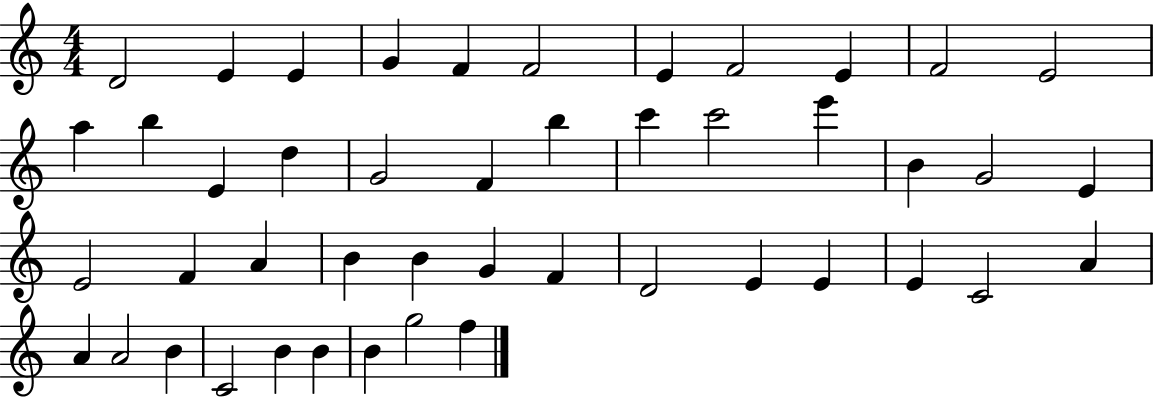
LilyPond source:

{
  \clef treble
  \numericTimeSignature
  \time 4/4
  \key c \major
  d'2 e'4 e'4 | g'4 f'4 f'2 | e'4 f'2 e'4 | f'2 e'2 | \break a''4 b''4 e'4 d''4 | g'2 f'4 b''4 | c'''4 c'''2 e'''4 | b'4 g'2 e'4 | \break e'2 f'4 a'4 | b'4 b'4 g'4 f'4 | d'2 e'4 e'4 | e'4 c'2 a'4 | \break a'4 a'2 b'4 | c'2 b'4 b'4 | b'4 g''2 f''4 | \bar "|."
}